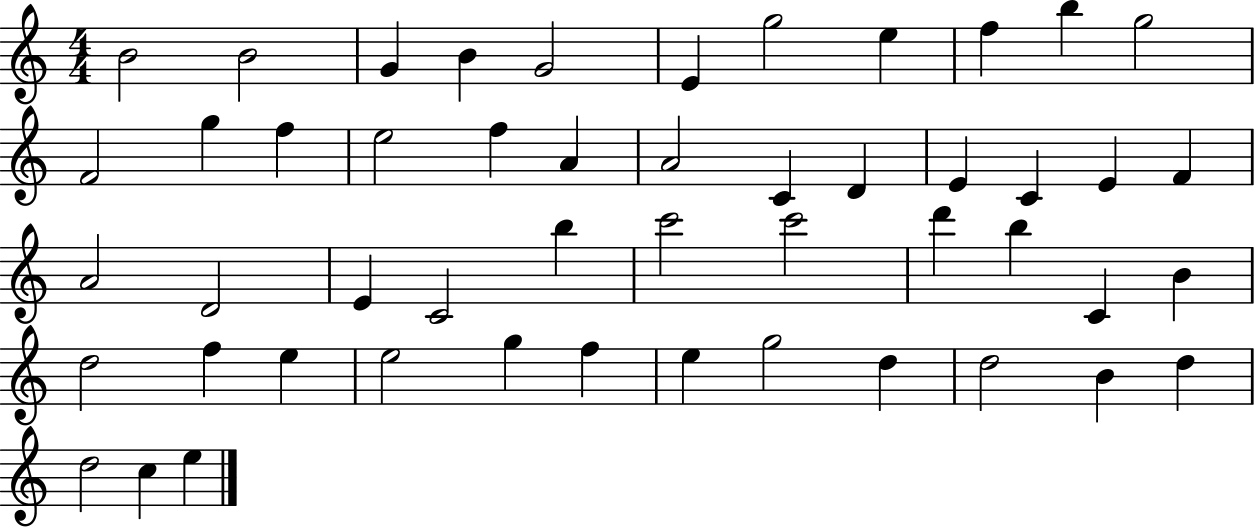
{
  \clef treble
  \numericTimeSignature
  \time 4/4
  \key c \major
  b'2 b'2 | g'4 b'4 g'2 | e'4 g''2 e''4 | f''4 b''4 g''2 | \break f'2 g''4 f''4 | e''2 f''4 a'4 | a'2 c'4 d'4 | e'4 c'4 e'4 f'4 | \break a'2 d'2 | e'4 c'2 b''4 | c'''2 c'''2 | d'''4 b''4 c'4 b'4 | \break d''2 f''4 e''4 | e''2 g''4 f''4 | e''4 g''2 d''4 | d''2 b'4 d''4 | \break d''2 c''4 e''4 | \bar "|."
}